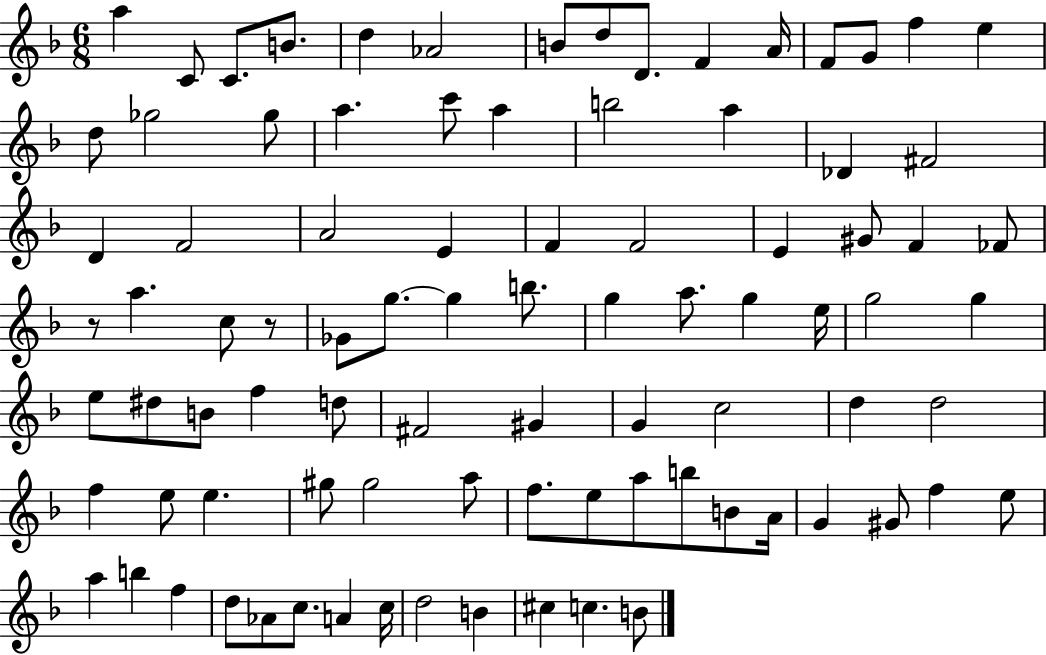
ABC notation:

X:1
T:
M:6/8
L:1/8
K:F
a2 C C3/2 =B3/2 | d2 _A4 | =B d D3/2 F2 A/2 | F G f2 e2 |
d _g4 _g | a3 c' a2 | =b4 a2 | _D2 ^F4 |
D2 F4 | A4 E2 | F2 F4 | E2 ^G F2 _F |
z a3 c z | _G =g3/2- =g2 =b3/2 | g2 a3/2 g2 e/2 | g4 g2 |
e ^d =B f2 =d | ^F4 ^G2 | G2 c4 | d2 d4 |
f2 e e3 | ^g ^g4 a | f3/2 e a =b =B A/2 | G2 ^G f2 e |
a2 =b2 f2 | d _A c3/2 =A2 c/2 | d4 =B2 | ^c2 =c3 =B |]